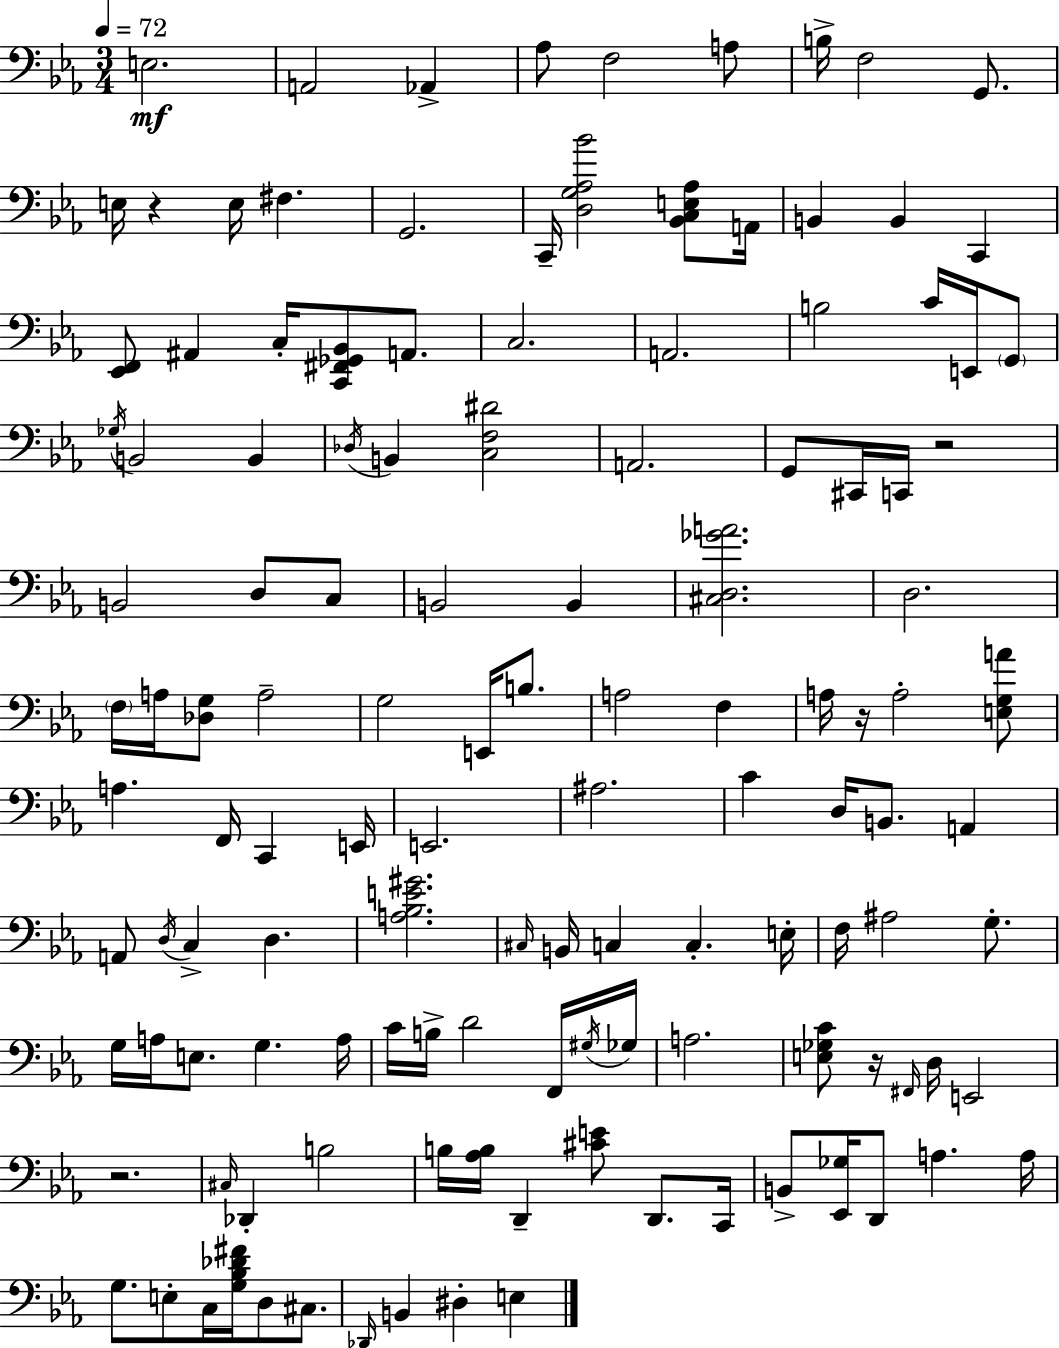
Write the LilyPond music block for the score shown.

{
  \clef bass
  \numericTimeSignature
  \time 3/4
  \key c \minor
  \tempo 4 = 72
  e2.\mf | a,2 aes,4-> | aes8 f2 a8 | b16-> f2 g,8. | \break e16 r4 e16 fis4. | g,2. | c,16-- <d g aes bes'>2 <bes, c e aes>8 a,16 | b,4 b,4 c,4 | \break <ees, f,>8 ais,4 c16-. <c, fis, ges, bes,>8 a,8. | c2. | a,2. | b2 c'16 e,16 \parenthesize g,8 | \break \acciaccatura { ges16 } b,2 b,4 | \acciaccatura { des16 } b,4 <c f dis'>2 | a,2. | g,8 cis,16 c,16 r2 | \break b,2 d8 c8 | b,2 b,4 | <cis d ges' a'>2. | d2. | \break \parenthesize f16 a16 <des g>8 a2-- | g2 e,16 b8. | a2 f4 | a16 r16 a2-. <e g a'>8 | \break a4. f,16 c,4 e,16 | e,2. | ais2. | c'4 d16 b,8. a,4 | \break a,8 \acciaccatura { d16 } c4-> d4. | <a bes e' gis'>2. | \grace { cis16 } b,16 c4 c4.-. e16-. | f16 ais2 g8.-. | \break g16 a16 e8. g4. a16 | c'16 b16-> d'2 f,16 \acciaccatura { gis16 } ges16 | a2. | <e ges c'>8 r16 \grace { fis,16 } d16 e,2 | \break r2. | \grace { cis16 } des,4-. b2 | b16 <aes b>16 d,4-- <cis' e'>8 d,8. c,16 | b,8-> <ees, ges>16 d,8 a4. a16 | \break g8. e8-. c16 <g bes des' fis'>16 d8 cis8. | \grace { des,16 } b,4 dis4-. e4 | \bar "|."
}